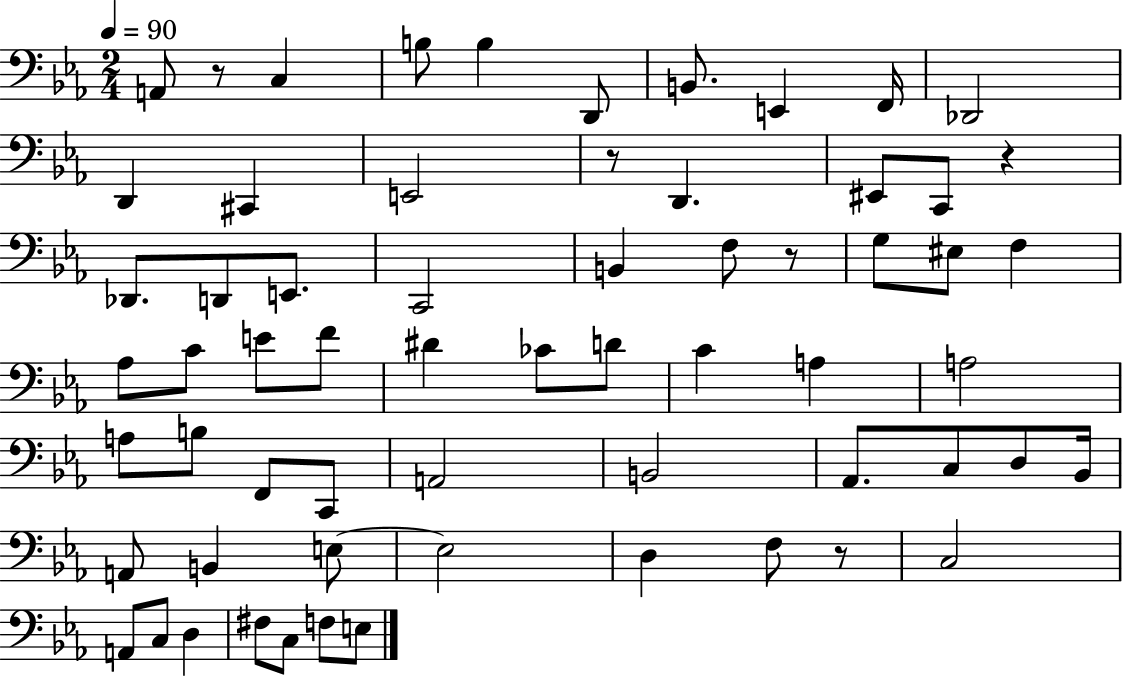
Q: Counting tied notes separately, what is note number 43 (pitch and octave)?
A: D3